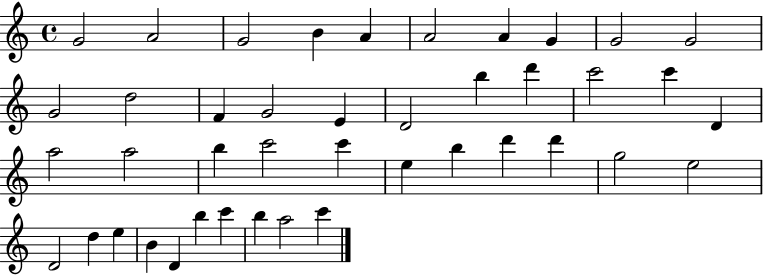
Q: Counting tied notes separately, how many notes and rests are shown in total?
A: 42